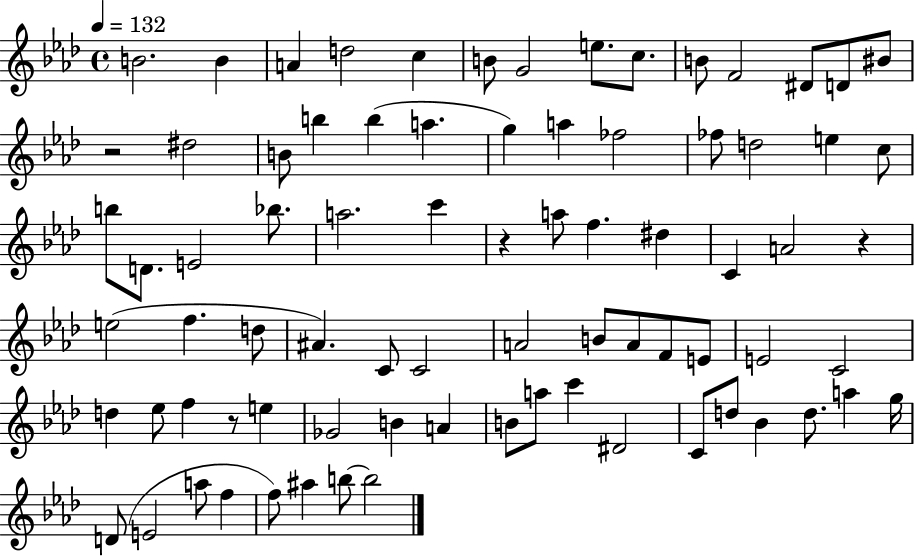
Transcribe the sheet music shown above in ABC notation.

X:1
T:
M:C
L:1/8
Q:1/4=132
K:Ab
=B6 =B2 | =A2 =d4 c2 | =B G4 =e3/2 c3/2 | =B F4 ^D =D ^B |
z4 ^d4 | =B =b2 (=b2 =a3 | g2) =a2 _f4 | _f =d4 =e2 c |
=b =D3/2 =E4 _b3/2 | =a6 c'2 | z2 =a f3 ^d2 | C2 =A4 z2 |
(=e4 f3 =d | ^A3) C C4 | =A4 =B =A F =E | =E4 C4 |
=d2 e f2 z =e2 | _G4 =B2 =A2 | =B =a c'2 ^D4 | C =d B2 =d3/2 =a2 g/2 |
(=D =E4 =a f2 | f) ^a2 =b- =b4 |]